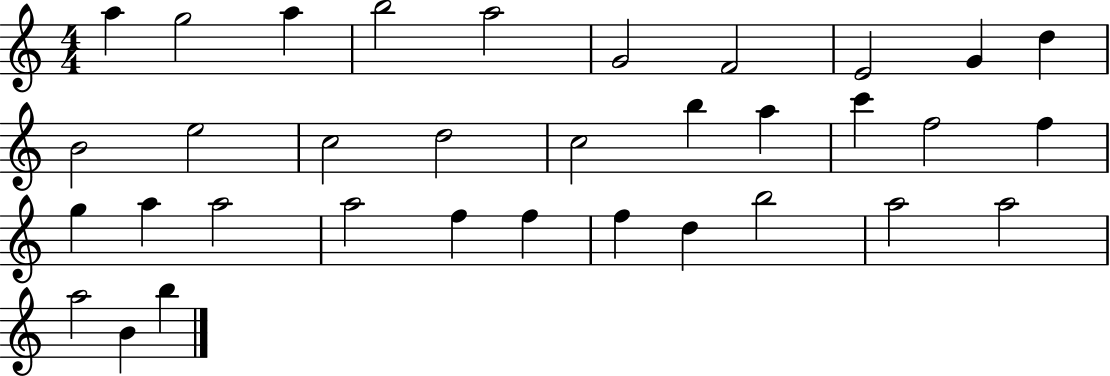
A5/q G5/h A5/q B5/h A5/h G4/h F4/h E4/h G4/q D5/q B4/h E5/h C5/h D5/h C5/h B5/q A5/q C6/q F5/h F5/q G5/q A5/q A5/h A5/h F5/q F5/q F5/q D5/q B5/h A5/h A5/h A5/h B4/q B5/q